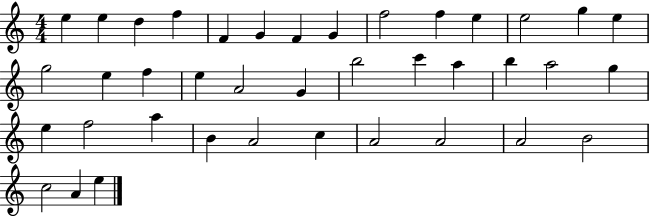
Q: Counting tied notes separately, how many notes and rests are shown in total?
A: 39